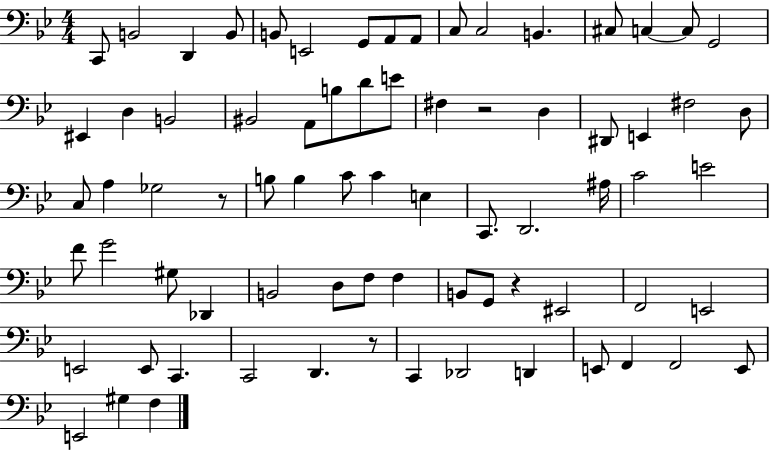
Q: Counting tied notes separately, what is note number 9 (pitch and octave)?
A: A2